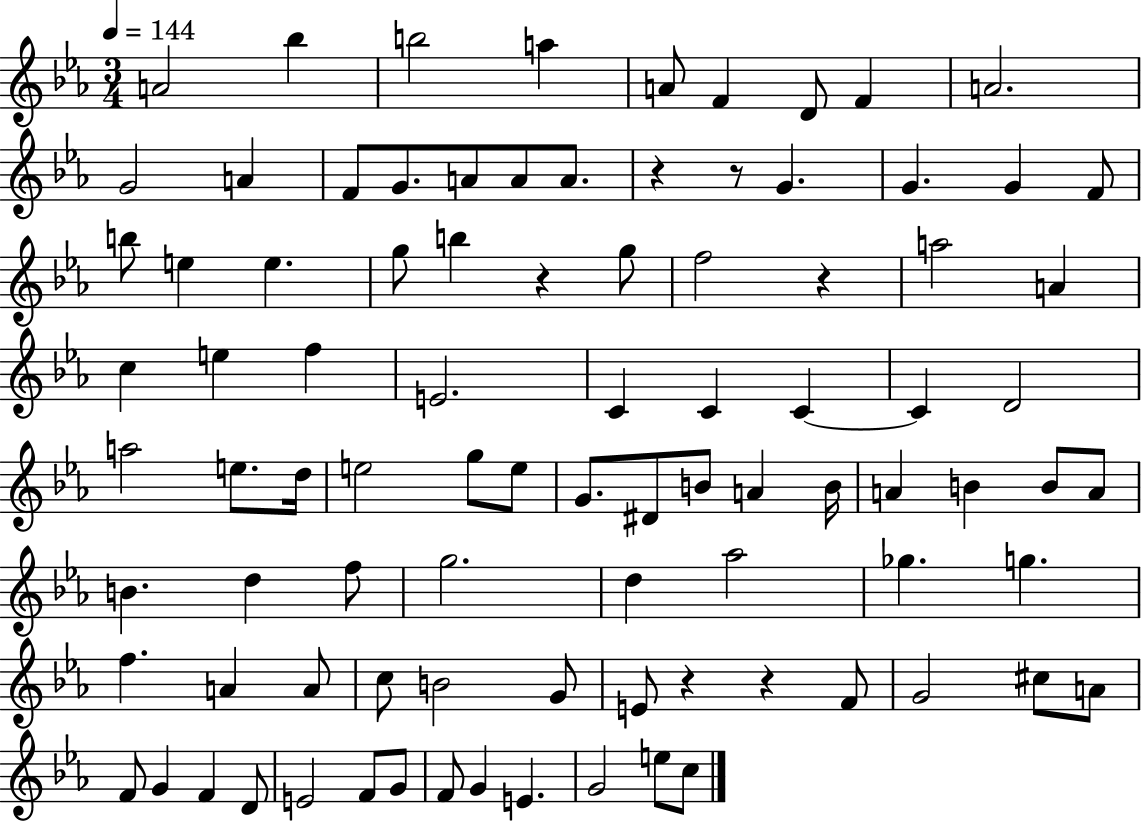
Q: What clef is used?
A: treble